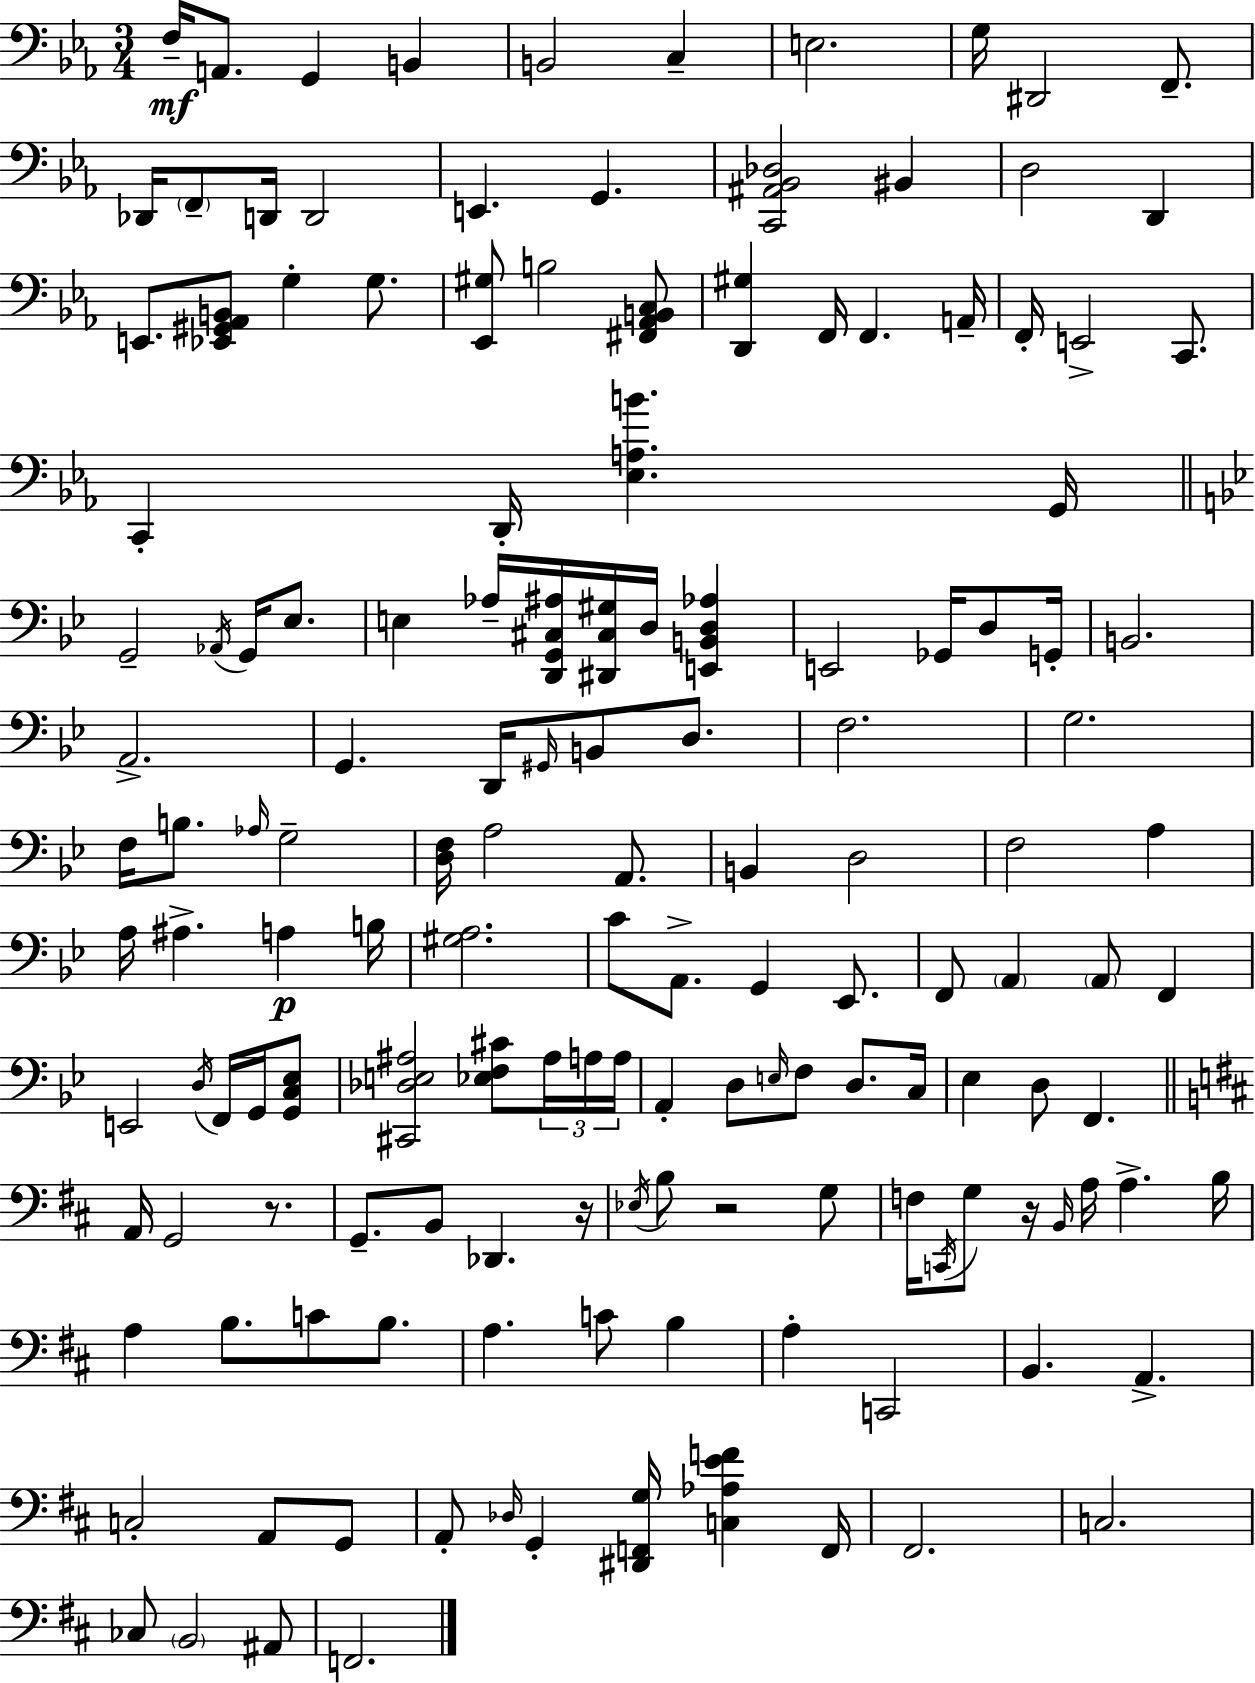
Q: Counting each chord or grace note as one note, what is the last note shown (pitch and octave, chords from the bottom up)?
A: F2